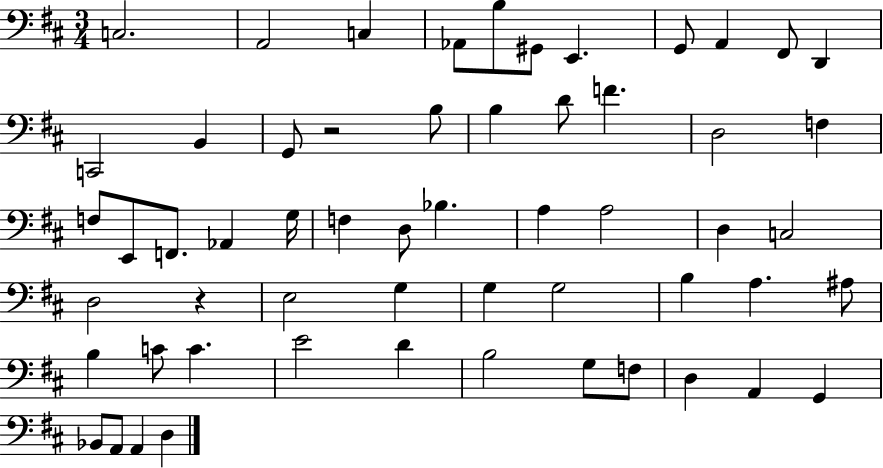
{
  \clef bass
  \numericTimeSignature
  \time 3/4
  \key d \major
  c2. | a,2 c4 | aes,8 b8 gis,8 e,4. | g,8 a,4 fis,8 d,4 | \break c,2 b,4 | g,8 r2 b8 | b4 d'8 f'4. | d2 f4 | \break f8 e,8 f,8. aes,4 g16 | f4 d8 bes4. | a4 a2 | d4 c2 | \break d2 r4 | e2 g4 | g4 g2 | b4 a4. ais8 | \break b4 c'8 c'4. | e'2 d'4 | b2 g8 f8 | d4 a,4 g,4 | \break bes,8 a,8 a,4 d4 | \bar "|."
}